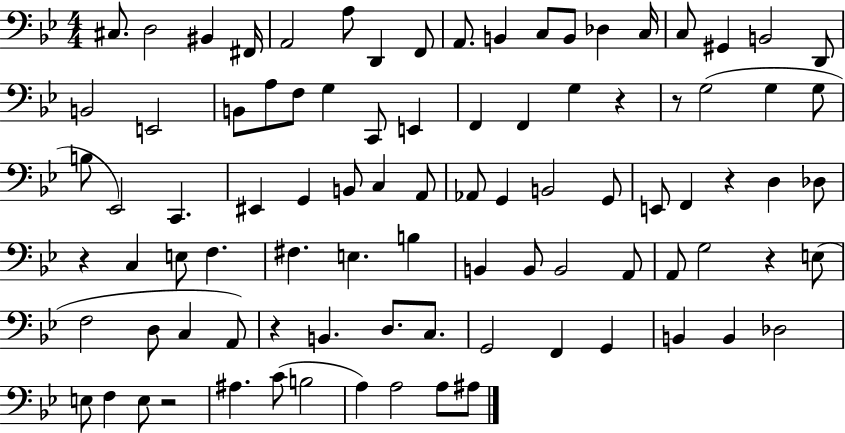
{
  \clef bass
  \numericTimeSignature
  \time 4/4
  \key bes \major
  cis8. d2 bis,4 fis,16 | a,2 a8 d,4 f,8 | a,8. b,4 c8 b,8 des4 c16 | c8 gis,4 b,2 d,8 | \break b,2 e,2 | b,8 a8 f8 g4 c,8 e,4 | f,4 f,4 g4 r4 | r8 g2( g4 g8 | \break b8 ees,2) c,4. | eis,4 g,4 b,8 c4 a,8 | aes,8 g,4 b,2 g,8 | e,8 f,4 r4 d4 des8 | \break r4 c4 e8 f4. | fis4. e4. b4 | b,4 b,8 b,2 a,8 | a,8 g2 r4 e8( | \break f2 d8 c4 a,8) | r4 b,4. d8. c8. | g,2 f,4 g,4 | b,4 b,4 des2 | \break e8 f4 e8 r2 | ais4. c'8( b2 | a4) a2 a8 ais8 | \bar "|."
}